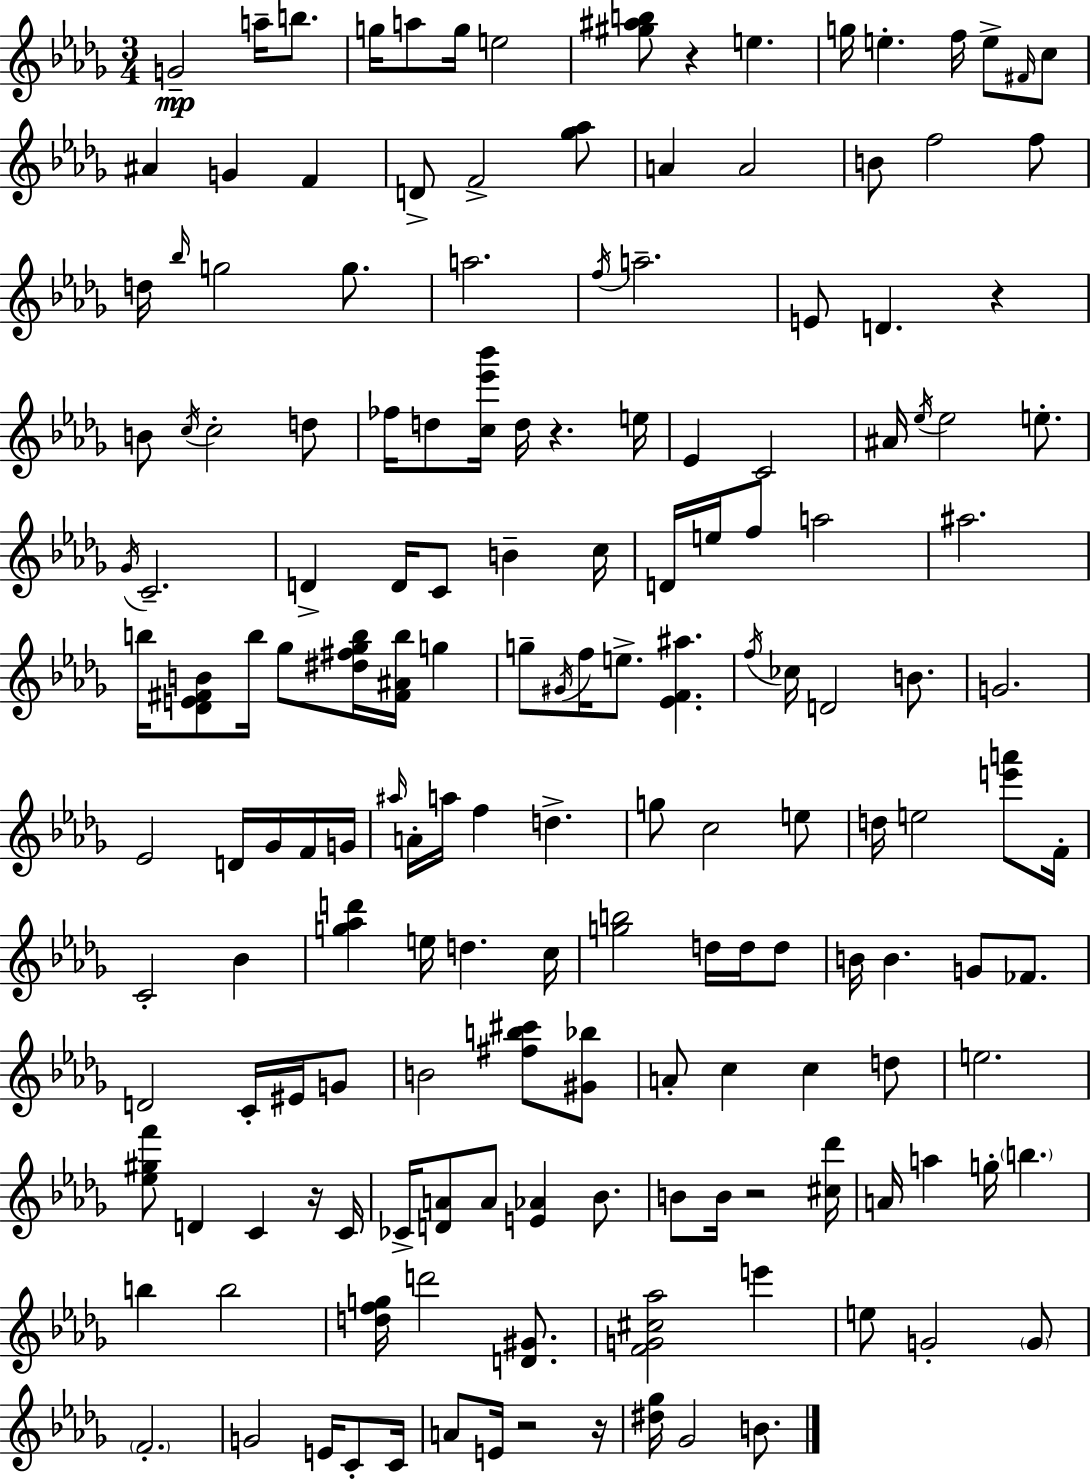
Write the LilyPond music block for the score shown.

{
  \clef treble
  \numericTimeSignature
  \time 3/4
  \key bes \minor
  g'2--\mp a''16-- b''8. | g''16 a''8 g''16 e''2 | <gis'' ais'' b''>8 r4 e''4. | g''16 e''4.-. f''16 e''8-> \grace { fis'16 } c''8 | \break ais'4 g'4 f'4 | d'8-> f'2-> <ges'' aes''>8 | a'4 a'2 | b'8 f''2 f''8 | \break d''16 \grace { bes''16 } g''2 g''8. | a''2. | \acciaccatura { f''16 } a''2.-- | e'8 d'4. r4 | \break b'8 \acciaccatura { c''16 } c''2-. d''8 | fes''16 d''8 <c'' ees''' bes'''>16 d''16 r4. e''16 | ees'4 c'2 | ais'16 \acciaccatura { ees''16 } ees''2 e''8.-. | \break \acciaccatura { ges'16 } c'2.-- | d'4-> d'16 c'8 b'4-- c''16 | d'16 e''16 f''8 a''2 | ais''2. | \break b''16 <des' e' fis' b'>8 b''16 ges''8 <dis'' fis'' ges'' b''>16 <fis' ais' b''>16 g''4 | g''8-- \acciaccatura { gis'16 } f''16 e''8.-> <ees' f' ais''>4. | \acciaccatura { f''16 } ces''16 d'2 b'8. | g'2. | \break ees'2 d'16 ges'16 f'16 g'16 | \grace { ais''16 } a'16-. a''16 f''4 d''4.-> | g''8 c''2 e''8 | d''16 e''2 <e''' a'''>8 f'16-. | \break c'2-. bes'4 | <g'' aes'' d'''>4 e''16 d''4. c''16 | <g'' b''>2 d''16 d''16 d''8 | b'16 b'4. g'8 fes'8. | \break d'2 c'16-. eis'16 g'8 | b'2 <fis'' b'' cis'''>8 <gis' bes''>8 | a'8-. c''4 c''4 d''8 | e''2. | \break <ees'' gis'' f'''>8 d'4 c'4 r16 c'16 | ces'16-> <d' a'>8 a'8 <e' aes'>4 bes'8. | b'8 b'16 r2 <cis'' des'''>16 | a'16 a''4 g''16-. \parenthesize b''4. | \break b''4 b''2 | <d'' f'' g''>16 d'''2 <d' gis'>8. | <f' g' cis'' aes''>2 e'''4 | e''8 g'2-. \parenthesize g'8 | \break \parenthesize f'2.-. | g'2 e'16 c'8-. c'16 | a'8 e'16 r2 r16 | <dis'' ges''>16 ges'2 b'8. | \break \bar "|."
}